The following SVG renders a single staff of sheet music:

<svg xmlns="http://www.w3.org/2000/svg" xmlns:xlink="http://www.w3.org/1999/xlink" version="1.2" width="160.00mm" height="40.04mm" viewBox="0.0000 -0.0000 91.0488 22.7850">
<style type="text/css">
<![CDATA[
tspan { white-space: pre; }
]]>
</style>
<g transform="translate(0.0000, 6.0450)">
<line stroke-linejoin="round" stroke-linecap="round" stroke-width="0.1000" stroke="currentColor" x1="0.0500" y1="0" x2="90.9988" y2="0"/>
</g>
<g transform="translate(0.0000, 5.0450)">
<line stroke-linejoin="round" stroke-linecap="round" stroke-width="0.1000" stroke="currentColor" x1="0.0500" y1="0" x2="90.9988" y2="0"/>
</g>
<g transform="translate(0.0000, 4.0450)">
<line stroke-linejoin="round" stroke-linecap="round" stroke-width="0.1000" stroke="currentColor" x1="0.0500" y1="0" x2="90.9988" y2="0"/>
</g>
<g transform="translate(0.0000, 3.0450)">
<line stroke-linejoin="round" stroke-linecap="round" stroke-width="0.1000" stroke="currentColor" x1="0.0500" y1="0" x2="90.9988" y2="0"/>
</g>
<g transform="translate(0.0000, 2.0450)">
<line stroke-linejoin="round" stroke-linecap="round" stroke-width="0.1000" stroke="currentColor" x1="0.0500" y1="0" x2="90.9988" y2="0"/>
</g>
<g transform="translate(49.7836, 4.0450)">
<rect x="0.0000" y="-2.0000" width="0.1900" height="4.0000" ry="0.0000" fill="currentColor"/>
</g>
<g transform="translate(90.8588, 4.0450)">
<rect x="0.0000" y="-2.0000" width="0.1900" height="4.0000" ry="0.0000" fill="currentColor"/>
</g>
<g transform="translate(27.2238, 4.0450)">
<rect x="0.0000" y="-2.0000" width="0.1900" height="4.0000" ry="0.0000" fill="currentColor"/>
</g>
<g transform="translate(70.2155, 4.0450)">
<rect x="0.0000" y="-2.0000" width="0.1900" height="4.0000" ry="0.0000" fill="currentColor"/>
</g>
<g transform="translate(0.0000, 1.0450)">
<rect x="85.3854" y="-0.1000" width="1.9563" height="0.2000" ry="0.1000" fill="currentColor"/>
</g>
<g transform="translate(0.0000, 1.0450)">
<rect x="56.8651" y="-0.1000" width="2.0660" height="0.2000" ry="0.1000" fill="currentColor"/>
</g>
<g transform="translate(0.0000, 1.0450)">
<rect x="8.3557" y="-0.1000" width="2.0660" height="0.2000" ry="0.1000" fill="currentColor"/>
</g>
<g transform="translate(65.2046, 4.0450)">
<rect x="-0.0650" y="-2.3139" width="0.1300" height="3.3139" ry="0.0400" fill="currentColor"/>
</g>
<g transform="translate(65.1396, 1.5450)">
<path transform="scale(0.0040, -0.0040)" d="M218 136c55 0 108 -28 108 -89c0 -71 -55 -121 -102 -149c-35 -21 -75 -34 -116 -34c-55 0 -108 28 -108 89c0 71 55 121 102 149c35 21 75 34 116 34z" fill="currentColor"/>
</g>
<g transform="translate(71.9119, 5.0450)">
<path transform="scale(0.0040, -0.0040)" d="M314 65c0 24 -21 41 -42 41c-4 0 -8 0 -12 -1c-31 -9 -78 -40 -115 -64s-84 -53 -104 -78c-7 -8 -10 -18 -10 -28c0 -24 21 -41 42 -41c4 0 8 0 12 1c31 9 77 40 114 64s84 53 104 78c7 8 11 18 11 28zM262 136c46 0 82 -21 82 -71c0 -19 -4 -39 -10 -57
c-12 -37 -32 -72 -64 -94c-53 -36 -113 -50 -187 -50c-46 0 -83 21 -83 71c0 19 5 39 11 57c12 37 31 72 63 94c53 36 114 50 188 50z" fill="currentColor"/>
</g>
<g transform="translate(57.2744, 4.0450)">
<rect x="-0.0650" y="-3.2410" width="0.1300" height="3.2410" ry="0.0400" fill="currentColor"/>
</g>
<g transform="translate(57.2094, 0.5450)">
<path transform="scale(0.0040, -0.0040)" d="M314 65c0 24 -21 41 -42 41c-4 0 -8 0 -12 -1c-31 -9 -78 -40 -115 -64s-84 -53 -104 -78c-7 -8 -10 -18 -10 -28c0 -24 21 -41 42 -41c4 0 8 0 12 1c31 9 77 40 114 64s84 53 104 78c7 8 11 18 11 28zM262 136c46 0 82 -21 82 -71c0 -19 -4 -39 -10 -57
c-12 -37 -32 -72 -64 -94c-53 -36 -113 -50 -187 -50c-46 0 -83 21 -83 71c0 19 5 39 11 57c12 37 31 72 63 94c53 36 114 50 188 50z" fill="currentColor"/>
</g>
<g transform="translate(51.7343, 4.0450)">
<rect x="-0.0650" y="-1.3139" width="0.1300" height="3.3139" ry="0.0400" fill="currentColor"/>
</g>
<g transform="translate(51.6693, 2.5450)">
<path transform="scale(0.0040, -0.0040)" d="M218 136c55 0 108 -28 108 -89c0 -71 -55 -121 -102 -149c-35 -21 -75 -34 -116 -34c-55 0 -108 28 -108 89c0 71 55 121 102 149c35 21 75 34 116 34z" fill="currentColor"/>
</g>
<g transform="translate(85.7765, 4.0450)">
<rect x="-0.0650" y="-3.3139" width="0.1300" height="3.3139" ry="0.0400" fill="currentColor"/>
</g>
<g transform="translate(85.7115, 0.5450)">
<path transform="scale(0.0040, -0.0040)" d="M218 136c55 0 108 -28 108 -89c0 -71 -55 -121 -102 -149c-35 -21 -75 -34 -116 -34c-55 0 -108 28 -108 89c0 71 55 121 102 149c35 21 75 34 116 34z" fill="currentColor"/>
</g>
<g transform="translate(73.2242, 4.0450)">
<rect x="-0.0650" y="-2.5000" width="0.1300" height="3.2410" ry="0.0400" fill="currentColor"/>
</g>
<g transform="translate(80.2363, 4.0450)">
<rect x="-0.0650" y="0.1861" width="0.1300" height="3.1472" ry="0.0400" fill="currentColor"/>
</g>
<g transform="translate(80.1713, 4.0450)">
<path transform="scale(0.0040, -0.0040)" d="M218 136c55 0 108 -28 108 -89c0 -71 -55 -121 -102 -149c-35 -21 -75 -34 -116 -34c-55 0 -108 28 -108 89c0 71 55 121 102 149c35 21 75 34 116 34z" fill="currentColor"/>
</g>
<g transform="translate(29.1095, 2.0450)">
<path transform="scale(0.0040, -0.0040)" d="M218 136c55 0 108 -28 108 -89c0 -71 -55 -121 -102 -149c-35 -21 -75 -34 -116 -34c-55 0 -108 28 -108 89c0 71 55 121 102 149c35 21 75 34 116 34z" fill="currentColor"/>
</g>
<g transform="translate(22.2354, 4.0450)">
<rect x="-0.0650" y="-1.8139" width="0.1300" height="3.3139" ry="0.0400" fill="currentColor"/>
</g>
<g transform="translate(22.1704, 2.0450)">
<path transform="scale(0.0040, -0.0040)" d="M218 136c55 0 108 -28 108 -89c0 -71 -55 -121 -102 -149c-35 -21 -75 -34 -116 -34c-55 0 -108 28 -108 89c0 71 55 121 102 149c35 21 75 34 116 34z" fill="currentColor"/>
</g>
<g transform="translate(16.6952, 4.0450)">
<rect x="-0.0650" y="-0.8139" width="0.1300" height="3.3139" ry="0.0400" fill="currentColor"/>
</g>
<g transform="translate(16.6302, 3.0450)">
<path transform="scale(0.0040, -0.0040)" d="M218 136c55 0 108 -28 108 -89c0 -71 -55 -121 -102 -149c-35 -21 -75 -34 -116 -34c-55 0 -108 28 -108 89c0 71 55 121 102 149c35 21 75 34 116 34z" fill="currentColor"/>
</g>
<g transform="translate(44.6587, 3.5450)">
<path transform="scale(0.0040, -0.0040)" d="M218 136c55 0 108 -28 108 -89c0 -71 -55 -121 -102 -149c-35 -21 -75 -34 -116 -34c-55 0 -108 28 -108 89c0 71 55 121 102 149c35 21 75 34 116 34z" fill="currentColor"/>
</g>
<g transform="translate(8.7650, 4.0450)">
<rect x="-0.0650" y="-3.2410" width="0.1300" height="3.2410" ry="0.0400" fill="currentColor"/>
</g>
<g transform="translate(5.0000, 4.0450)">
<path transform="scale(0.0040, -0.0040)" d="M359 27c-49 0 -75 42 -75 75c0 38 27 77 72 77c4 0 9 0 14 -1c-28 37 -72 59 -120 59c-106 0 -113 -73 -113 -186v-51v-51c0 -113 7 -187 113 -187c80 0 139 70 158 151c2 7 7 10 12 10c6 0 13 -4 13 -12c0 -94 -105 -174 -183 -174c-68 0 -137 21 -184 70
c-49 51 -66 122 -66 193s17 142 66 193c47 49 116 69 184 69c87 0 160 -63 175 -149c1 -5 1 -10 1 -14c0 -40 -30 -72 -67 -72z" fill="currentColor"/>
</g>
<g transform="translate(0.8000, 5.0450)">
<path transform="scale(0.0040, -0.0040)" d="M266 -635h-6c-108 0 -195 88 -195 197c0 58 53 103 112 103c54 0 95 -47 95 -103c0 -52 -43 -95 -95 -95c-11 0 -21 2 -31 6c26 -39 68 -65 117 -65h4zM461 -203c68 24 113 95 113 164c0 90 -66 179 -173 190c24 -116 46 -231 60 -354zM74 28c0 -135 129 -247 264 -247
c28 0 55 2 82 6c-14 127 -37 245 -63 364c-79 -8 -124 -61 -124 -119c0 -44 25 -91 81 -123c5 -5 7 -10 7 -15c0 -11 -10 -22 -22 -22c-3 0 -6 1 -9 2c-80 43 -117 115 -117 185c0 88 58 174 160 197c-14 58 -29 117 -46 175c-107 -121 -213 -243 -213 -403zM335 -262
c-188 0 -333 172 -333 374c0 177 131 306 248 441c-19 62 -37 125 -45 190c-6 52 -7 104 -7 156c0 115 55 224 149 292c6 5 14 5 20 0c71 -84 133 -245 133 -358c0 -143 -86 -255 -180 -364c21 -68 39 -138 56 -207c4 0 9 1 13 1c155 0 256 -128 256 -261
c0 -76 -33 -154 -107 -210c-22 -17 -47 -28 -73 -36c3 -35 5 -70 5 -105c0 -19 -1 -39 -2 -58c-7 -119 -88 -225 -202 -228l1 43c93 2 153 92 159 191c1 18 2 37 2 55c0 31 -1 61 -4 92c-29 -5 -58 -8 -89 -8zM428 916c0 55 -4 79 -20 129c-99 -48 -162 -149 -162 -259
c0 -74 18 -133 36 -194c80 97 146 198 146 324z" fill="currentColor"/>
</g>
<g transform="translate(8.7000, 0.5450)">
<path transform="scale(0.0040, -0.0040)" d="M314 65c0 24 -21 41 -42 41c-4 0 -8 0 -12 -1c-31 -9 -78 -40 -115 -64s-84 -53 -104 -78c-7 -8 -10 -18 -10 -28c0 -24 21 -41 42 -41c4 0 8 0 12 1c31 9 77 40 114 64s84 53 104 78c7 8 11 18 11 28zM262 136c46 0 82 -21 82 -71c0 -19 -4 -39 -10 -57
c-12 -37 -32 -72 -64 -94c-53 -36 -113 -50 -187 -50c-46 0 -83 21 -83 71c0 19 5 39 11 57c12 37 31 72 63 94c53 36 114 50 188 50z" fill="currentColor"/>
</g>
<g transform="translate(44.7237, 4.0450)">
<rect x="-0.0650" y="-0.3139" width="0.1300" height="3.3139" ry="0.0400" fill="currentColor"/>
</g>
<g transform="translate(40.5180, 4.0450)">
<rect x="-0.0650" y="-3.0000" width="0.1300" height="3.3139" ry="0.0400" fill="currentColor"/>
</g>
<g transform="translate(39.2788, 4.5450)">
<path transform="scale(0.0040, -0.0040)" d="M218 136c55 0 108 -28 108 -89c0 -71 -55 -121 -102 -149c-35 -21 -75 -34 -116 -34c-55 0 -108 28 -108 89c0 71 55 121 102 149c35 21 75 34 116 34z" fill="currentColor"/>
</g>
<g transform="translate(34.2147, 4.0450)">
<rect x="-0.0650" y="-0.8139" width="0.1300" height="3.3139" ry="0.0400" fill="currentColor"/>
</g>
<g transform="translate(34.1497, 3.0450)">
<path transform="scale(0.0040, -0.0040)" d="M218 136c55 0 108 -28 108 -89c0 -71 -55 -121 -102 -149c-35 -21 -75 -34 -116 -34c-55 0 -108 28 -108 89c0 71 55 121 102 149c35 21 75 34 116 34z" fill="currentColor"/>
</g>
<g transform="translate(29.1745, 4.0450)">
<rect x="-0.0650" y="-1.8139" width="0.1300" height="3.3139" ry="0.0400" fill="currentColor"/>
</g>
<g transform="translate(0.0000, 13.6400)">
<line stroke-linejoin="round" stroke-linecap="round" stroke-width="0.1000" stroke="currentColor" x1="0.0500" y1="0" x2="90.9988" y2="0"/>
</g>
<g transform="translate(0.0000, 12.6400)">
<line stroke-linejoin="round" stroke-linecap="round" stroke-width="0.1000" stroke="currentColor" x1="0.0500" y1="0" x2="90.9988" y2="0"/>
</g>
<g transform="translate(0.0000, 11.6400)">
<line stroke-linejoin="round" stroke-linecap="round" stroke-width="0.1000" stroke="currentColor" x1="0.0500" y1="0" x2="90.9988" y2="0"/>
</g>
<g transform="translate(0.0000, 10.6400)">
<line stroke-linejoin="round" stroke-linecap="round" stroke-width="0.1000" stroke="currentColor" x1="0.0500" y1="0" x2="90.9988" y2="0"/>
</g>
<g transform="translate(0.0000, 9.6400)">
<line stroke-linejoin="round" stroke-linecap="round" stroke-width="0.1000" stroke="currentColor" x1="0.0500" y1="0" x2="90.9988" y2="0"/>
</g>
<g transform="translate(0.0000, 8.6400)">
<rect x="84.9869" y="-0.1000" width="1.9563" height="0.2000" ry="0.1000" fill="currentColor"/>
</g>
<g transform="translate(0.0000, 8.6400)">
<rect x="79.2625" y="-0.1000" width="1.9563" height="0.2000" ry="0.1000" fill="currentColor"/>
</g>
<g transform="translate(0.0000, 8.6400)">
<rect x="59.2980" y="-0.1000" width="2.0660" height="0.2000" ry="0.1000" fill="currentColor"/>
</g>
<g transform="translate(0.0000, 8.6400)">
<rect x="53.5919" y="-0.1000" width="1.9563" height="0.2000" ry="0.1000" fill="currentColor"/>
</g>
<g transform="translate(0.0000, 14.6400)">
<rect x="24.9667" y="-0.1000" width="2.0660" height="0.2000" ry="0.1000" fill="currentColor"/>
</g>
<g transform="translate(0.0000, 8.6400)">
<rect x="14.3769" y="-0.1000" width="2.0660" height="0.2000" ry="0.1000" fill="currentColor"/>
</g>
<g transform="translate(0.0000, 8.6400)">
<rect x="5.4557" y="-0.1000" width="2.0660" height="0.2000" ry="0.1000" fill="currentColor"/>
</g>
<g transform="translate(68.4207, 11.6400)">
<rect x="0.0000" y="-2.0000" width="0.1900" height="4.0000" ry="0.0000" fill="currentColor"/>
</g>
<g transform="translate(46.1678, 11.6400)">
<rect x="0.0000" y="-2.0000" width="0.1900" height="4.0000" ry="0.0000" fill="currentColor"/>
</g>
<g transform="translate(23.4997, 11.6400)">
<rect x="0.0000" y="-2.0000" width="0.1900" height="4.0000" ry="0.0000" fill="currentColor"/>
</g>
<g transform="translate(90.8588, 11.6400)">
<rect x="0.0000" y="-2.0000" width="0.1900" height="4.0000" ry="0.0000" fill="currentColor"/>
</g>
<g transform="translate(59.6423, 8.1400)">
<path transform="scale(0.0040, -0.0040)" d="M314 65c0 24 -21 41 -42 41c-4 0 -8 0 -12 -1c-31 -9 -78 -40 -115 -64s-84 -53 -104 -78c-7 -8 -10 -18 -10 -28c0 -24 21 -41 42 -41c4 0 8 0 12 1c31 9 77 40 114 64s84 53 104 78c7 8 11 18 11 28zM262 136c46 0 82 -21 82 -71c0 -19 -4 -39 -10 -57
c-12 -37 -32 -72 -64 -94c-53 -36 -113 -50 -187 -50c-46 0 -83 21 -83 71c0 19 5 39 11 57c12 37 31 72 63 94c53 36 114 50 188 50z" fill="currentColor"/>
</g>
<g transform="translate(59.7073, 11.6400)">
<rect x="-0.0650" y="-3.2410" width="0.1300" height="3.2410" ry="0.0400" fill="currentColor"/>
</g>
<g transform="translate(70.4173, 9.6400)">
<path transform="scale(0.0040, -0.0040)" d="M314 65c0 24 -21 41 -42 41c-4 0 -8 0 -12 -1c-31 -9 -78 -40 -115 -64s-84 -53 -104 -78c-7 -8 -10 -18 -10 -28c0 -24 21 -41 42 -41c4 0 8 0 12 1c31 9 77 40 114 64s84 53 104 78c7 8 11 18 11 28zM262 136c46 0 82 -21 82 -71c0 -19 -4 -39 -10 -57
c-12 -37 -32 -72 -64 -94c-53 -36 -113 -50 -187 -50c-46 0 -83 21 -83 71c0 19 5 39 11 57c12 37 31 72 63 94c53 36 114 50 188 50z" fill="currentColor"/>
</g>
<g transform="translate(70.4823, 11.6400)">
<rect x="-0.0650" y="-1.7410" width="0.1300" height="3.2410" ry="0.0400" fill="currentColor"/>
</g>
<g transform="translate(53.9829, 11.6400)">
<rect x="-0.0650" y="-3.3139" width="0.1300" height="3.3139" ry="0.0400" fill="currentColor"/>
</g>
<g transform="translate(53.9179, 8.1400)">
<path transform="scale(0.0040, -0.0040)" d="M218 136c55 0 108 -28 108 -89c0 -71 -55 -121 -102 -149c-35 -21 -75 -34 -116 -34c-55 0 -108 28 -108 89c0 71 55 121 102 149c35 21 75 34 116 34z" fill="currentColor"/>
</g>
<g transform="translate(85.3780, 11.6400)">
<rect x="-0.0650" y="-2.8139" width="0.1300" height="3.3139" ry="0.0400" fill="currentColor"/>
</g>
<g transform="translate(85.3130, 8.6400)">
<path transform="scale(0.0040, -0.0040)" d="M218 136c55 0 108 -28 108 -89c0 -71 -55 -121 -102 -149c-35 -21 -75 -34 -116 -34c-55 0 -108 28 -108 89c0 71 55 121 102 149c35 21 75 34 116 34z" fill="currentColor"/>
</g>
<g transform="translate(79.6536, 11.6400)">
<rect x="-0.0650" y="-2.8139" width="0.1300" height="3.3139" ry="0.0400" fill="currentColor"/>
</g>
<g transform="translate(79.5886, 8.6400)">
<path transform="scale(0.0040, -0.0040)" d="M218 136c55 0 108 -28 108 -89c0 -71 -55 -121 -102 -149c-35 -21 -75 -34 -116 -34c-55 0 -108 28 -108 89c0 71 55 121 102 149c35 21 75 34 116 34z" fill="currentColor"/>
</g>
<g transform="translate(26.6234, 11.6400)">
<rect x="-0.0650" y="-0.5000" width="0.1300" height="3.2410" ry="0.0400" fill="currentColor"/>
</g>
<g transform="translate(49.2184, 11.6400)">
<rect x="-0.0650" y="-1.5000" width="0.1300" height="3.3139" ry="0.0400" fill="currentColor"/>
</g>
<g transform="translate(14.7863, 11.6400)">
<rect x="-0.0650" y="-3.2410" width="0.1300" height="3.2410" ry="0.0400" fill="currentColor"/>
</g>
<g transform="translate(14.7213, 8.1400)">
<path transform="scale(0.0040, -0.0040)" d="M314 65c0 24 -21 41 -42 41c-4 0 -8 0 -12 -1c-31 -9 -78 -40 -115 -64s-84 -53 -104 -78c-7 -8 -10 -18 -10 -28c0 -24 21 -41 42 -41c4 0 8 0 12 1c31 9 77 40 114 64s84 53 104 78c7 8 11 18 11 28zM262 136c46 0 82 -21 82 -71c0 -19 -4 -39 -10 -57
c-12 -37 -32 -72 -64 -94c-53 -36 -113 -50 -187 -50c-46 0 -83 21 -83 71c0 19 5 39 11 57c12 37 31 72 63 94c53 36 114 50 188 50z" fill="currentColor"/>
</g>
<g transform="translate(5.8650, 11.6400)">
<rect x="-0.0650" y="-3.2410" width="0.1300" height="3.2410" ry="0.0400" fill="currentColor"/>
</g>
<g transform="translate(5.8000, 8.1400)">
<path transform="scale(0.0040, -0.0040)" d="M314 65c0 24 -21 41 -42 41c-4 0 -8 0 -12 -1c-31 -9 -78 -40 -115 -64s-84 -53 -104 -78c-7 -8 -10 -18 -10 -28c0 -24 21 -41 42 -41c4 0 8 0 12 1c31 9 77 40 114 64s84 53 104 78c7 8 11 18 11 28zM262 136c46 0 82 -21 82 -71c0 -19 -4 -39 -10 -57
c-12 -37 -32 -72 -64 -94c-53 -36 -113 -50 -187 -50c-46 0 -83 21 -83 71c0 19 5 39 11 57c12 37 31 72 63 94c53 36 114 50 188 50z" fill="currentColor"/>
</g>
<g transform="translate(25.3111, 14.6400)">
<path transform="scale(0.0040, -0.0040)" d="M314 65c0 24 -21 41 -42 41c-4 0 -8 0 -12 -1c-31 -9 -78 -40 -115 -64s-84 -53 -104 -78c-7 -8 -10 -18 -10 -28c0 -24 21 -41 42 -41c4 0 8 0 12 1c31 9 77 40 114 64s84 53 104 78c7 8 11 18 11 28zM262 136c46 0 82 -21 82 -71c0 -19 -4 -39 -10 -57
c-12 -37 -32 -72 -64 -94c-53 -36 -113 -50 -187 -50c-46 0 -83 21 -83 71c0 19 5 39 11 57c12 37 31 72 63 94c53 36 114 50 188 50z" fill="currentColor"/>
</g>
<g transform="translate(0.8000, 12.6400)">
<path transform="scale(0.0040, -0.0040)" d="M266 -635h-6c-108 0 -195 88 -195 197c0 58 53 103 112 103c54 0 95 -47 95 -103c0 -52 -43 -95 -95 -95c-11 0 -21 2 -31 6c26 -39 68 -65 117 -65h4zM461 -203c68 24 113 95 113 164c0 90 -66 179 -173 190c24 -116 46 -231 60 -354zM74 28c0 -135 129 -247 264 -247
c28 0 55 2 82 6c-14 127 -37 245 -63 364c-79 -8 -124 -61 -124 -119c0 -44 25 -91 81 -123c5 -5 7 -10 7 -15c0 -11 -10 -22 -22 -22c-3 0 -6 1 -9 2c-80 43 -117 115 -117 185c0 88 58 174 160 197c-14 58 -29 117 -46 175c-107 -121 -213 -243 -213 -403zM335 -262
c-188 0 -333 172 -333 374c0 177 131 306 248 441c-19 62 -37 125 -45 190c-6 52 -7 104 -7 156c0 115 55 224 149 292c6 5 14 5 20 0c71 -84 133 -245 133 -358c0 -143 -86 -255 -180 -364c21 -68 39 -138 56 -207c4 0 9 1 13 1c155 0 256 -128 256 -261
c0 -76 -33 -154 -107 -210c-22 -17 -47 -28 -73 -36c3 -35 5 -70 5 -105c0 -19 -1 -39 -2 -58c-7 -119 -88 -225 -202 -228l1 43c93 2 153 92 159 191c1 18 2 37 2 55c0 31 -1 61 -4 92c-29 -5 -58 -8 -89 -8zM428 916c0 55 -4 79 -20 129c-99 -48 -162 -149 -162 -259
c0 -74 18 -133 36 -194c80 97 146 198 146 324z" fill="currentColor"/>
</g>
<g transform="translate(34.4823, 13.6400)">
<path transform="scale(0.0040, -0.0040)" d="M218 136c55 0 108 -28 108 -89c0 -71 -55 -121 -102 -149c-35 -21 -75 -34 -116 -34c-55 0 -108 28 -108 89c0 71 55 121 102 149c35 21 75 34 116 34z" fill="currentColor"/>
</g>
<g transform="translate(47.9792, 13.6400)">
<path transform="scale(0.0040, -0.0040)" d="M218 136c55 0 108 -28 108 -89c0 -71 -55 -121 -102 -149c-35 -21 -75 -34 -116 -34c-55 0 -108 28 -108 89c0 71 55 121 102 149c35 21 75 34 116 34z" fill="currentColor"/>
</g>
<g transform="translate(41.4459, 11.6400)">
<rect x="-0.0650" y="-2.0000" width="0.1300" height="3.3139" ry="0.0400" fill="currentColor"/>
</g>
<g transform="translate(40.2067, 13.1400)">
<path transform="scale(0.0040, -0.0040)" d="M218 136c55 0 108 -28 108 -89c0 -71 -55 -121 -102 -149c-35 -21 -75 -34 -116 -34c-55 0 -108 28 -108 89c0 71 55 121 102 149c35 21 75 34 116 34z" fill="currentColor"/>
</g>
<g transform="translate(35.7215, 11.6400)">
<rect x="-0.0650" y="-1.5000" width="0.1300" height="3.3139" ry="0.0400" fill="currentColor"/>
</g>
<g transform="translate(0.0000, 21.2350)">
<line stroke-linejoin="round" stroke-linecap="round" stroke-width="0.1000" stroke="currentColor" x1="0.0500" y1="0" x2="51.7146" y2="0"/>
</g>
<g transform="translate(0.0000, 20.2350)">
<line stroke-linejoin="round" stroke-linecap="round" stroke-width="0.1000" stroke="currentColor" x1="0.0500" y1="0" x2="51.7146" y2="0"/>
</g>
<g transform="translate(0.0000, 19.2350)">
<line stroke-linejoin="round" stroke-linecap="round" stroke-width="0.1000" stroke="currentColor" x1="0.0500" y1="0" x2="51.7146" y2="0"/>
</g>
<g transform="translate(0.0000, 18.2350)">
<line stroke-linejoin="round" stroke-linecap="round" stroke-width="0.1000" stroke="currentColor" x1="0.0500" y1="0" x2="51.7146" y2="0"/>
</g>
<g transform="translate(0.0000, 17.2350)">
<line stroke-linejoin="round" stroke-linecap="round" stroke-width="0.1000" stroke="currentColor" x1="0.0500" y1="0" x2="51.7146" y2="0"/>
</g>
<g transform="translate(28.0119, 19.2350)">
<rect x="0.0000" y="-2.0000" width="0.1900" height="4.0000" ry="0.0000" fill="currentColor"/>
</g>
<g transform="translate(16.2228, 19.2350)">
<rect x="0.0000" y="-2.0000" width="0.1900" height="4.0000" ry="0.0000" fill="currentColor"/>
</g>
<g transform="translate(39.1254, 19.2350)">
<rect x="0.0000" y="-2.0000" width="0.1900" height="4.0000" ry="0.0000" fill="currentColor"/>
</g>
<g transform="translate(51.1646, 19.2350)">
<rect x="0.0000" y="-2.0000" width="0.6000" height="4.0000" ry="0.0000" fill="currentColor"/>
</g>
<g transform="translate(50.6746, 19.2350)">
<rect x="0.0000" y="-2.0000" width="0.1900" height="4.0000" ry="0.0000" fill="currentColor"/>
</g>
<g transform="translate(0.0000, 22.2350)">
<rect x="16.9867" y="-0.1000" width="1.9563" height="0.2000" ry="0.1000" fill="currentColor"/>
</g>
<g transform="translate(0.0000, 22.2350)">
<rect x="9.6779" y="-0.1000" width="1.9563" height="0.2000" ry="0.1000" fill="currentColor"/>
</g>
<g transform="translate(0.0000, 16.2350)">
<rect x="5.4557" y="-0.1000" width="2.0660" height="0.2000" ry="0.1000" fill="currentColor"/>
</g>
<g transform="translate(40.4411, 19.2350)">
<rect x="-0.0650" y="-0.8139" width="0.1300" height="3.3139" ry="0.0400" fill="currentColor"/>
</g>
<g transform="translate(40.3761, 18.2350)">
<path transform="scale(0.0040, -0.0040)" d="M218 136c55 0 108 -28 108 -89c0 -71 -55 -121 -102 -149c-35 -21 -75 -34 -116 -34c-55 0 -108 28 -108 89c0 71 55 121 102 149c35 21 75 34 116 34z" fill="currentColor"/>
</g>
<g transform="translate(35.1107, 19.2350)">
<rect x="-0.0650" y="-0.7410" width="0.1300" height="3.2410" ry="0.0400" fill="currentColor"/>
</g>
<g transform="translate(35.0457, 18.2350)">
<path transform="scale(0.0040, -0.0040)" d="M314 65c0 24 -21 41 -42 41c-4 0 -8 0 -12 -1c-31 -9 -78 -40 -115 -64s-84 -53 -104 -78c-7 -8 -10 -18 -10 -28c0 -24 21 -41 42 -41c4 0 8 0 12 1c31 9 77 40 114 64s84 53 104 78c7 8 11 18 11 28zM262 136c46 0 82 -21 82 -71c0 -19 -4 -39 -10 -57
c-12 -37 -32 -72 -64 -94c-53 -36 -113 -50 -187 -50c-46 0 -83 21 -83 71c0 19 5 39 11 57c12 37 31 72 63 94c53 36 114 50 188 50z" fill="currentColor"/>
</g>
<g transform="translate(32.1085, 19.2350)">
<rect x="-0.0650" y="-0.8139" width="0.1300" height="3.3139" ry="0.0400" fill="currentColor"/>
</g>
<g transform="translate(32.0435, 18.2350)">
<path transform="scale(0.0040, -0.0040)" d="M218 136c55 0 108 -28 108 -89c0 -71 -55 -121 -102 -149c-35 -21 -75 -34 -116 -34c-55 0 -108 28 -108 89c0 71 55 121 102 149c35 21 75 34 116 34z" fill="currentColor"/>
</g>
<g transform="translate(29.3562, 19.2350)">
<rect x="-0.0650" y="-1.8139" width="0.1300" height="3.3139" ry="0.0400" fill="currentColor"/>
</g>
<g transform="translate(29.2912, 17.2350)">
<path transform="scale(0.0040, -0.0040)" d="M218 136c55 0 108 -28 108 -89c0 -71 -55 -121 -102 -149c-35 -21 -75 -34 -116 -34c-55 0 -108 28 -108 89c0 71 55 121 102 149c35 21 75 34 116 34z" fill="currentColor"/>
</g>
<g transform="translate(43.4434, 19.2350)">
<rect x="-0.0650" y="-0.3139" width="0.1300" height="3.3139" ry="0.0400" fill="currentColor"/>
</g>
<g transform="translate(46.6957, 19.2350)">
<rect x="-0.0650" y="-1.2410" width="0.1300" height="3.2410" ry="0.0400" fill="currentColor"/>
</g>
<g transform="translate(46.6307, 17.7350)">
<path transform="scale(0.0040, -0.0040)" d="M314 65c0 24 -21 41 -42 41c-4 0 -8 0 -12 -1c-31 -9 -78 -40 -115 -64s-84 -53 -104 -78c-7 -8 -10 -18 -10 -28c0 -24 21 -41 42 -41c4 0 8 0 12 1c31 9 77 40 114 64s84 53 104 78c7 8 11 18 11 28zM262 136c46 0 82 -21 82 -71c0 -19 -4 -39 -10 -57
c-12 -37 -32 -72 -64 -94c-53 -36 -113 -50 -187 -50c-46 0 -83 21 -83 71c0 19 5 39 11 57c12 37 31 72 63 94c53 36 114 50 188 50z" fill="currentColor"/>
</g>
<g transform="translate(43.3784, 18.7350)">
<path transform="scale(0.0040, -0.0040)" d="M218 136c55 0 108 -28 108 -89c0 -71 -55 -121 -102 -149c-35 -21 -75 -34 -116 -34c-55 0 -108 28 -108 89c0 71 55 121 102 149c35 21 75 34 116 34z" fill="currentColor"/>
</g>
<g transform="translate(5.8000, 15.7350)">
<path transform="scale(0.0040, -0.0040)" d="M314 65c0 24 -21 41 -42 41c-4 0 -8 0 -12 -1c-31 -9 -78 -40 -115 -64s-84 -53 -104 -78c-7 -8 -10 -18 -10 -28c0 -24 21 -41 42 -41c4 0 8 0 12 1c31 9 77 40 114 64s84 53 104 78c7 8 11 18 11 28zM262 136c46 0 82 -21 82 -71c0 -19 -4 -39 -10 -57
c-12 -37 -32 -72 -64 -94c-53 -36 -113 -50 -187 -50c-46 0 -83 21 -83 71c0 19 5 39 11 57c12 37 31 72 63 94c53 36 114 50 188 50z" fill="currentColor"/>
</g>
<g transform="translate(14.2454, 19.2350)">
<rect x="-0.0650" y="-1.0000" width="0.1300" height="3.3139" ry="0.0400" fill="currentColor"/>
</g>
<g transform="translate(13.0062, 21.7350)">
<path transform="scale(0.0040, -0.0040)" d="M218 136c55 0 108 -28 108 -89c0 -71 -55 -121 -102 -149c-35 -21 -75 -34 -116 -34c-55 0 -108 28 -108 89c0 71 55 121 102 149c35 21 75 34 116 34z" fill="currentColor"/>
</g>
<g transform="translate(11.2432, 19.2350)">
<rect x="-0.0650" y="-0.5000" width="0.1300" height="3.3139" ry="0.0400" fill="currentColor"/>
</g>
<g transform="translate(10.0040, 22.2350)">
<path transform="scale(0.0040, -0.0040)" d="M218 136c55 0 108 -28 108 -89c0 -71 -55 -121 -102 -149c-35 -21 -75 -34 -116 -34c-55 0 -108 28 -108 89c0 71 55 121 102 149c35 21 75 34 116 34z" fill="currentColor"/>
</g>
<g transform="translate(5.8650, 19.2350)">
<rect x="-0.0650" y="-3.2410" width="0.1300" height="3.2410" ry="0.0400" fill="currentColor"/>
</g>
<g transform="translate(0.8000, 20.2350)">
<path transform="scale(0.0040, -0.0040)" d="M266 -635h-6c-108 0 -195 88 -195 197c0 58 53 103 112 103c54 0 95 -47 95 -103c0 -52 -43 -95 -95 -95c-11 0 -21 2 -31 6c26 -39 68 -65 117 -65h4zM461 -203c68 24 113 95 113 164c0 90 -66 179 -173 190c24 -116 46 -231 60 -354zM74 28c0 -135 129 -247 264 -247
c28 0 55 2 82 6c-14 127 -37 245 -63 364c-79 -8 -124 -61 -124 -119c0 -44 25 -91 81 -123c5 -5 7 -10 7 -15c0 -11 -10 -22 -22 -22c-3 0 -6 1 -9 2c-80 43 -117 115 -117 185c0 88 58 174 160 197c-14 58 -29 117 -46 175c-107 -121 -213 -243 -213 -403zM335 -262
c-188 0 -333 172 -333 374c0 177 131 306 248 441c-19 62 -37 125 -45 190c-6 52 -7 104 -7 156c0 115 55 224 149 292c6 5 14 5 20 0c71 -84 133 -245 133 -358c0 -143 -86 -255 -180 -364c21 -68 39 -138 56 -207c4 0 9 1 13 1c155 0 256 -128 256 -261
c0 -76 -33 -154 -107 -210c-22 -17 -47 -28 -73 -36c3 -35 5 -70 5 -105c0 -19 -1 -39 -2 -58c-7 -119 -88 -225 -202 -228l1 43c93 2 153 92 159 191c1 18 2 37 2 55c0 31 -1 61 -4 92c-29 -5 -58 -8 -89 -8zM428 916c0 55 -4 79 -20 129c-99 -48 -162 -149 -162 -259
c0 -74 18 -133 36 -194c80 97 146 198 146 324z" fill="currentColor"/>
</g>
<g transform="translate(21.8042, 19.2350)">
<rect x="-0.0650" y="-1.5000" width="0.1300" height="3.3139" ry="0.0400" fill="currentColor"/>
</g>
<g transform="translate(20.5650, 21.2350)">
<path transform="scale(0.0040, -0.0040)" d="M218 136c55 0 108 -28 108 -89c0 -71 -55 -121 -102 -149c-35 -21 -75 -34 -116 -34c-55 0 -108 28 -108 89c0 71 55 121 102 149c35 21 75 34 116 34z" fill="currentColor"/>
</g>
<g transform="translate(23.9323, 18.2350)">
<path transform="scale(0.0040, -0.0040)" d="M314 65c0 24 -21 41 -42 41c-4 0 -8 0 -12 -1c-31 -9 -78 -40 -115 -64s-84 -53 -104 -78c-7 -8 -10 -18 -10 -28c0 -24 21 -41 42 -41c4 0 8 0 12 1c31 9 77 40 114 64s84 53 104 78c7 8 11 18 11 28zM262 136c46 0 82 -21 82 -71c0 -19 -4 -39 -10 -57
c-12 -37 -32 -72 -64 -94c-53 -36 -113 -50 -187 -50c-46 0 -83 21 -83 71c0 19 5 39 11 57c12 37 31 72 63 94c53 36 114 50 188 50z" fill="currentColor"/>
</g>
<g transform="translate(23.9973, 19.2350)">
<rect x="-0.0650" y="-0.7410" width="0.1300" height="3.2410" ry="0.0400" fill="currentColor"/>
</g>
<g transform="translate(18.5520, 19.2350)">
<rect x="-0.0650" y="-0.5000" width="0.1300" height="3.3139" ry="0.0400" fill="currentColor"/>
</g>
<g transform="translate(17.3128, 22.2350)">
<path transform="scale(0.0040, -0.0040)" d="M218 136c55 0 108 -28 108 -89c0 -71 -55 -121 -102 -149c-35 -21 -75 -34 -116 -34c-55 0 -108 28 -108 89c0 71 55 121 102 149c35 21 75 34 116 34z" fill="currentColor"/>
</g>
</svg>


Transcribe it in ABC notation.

X:1
T:
M:C
L:1/8
K:C
b4 d2 f2 | f2 d2 A2 c2 | e2 b4 g2 | G4 B2 b2 |
b4 b4 | C4 E2 F2 | E2 b2 b4 | f4 a2 a2 |
b4 C2 D2 | C2 E2 d4 | f2 d2 d4 | d2 c2 e4 |]